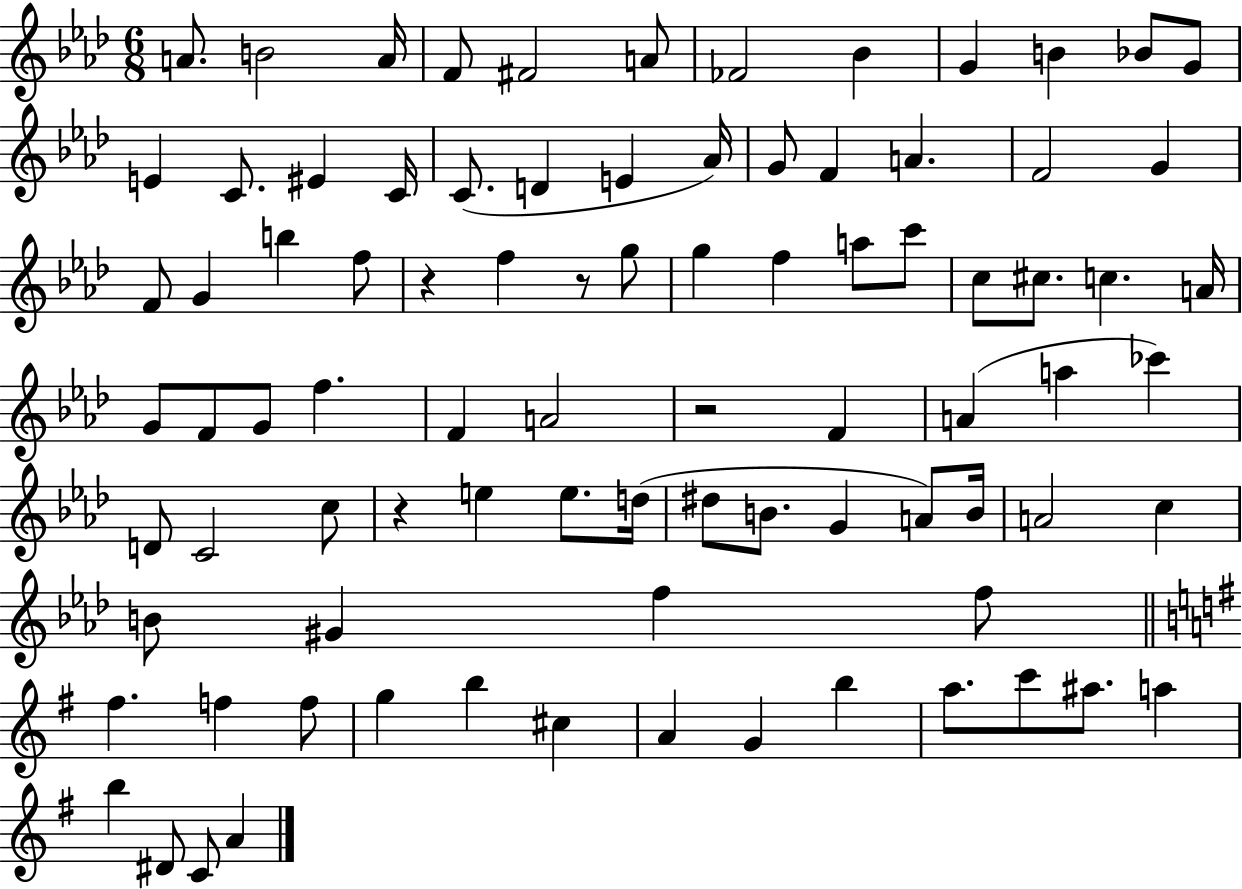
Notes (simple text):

A4/e. B4/h A4/s F4/e F#4/h A4/e Fb4/h Bb4/q G4/q B4/q Bb4/e G4/e E4/q C4/e. E#4/q C4/s C4/e. D4/q E4/q Ab4/s G4/e F4/q A4/q. F4/h G4/q F4/e G4/q B5/q F5/e R/q F5/q R/e G5/e G5/q F5/q A5/e C6/e C5/e C#5/e. C5/q. A4/s G4/e F4/e G4/e F5/q. F4/q A4/h R/h F4/q A4/q A5/q Cb6/q D4/e C4/h C5/e R/q E5/q E5/e. D5/s D#5/e B4/e. G4/q A4/e B4/s A4/h C5/q B4/e G#4/q F5/q F5/e F#5/q. F5/q F5/e G5/q B5/q C#5/q A4/q G4/q B5/q A5/e. C6/e A#5/e. A5/q B5/q D#4/e C4/e A4/q